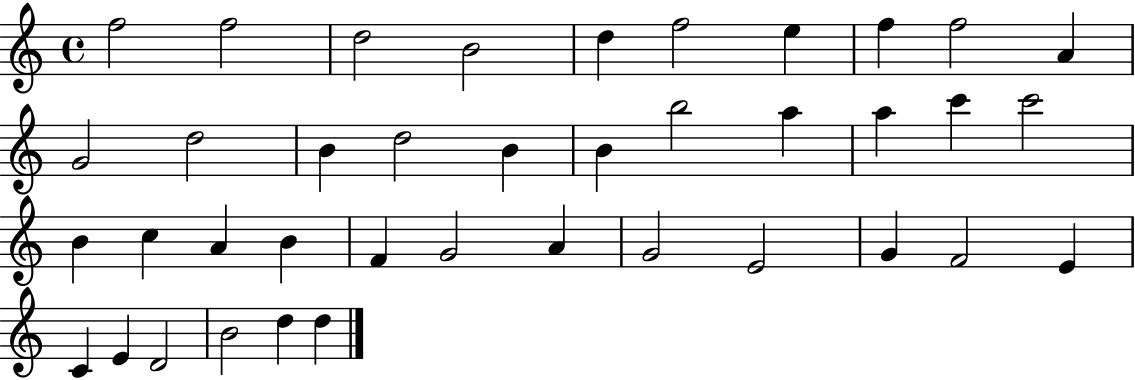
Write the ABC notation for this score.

X:1
T:
M:C
L:1/8
K:C
f4 f4 | d4 B4 | d2 f4 e2 | f2 f4 A2 |
G4 d4 | B2 d4 B2 | B2 b4 a2 | a2 c'2 c'4 |
B2 c2 A2 B2 | F2 G4 A2 | G4 E4 | G2 F4 E2 |
C2 E2 D4 | B4 d2 d2 |]